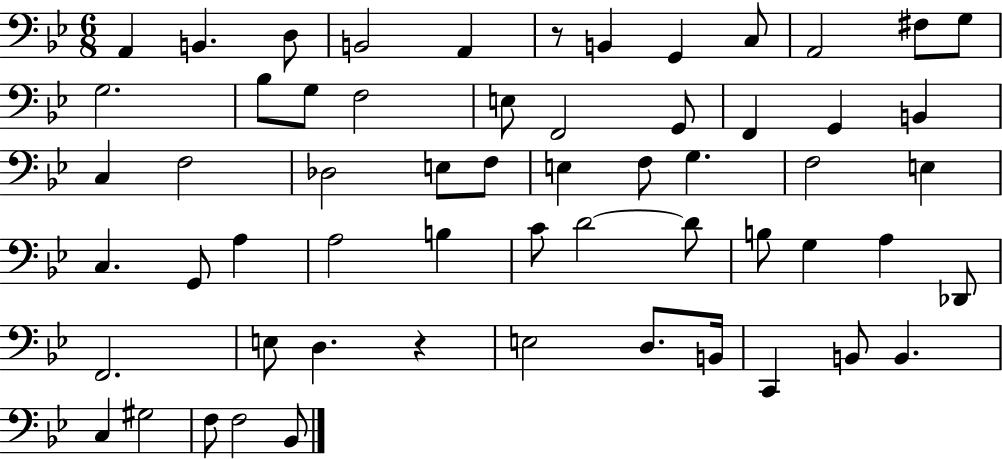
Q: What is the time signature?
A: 6/8